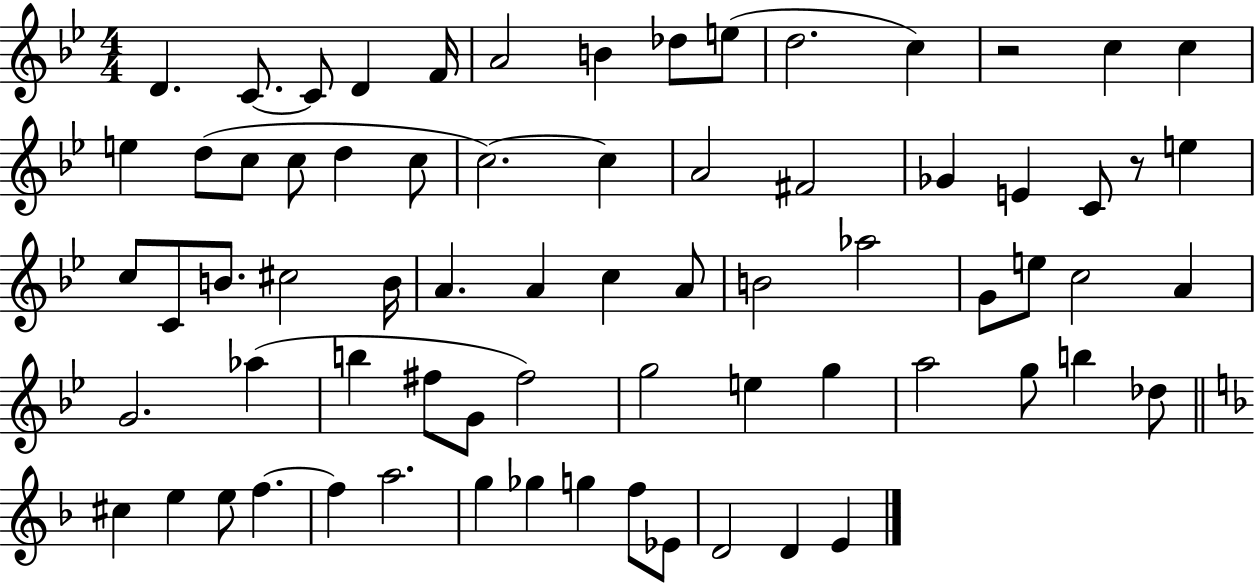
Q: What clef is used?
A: treble